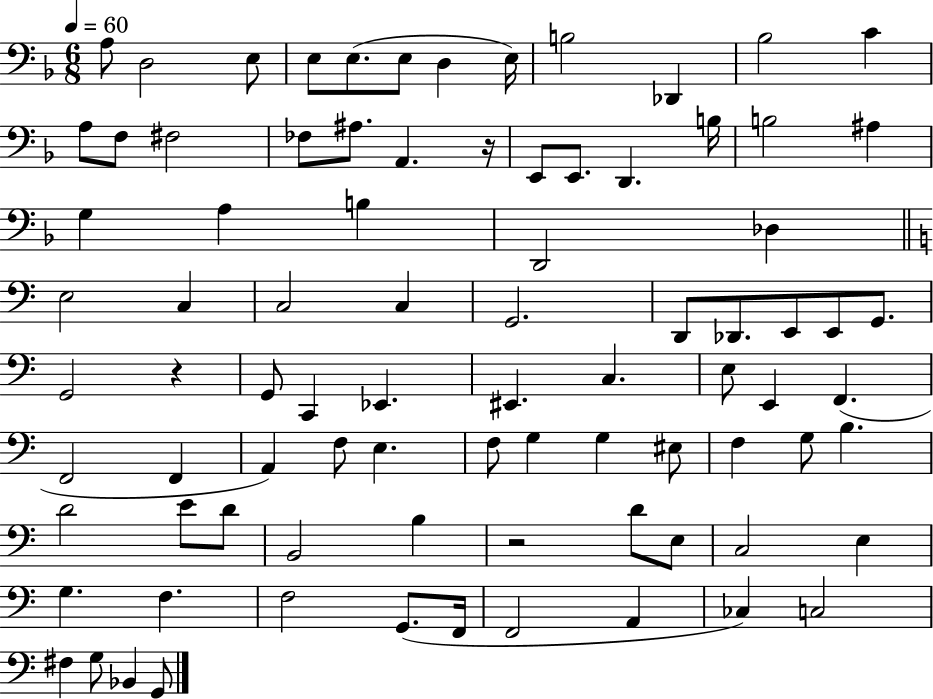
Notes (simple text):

A3/e D3/h E3/e E3/e E3/e. E3/e D3/q E3/s B3/h Db2/q Bb3/h C4/q A3/e F3/e F#3/h Fb3/e A#3/e. A2/q. R/s E2/e E2/e. D2/q. B3/s B3/h A#3/q G3/q A3/q B3/q D2/h Db3/q E3/h C3/q C3/h C3/q G2/h. D2/e Db2/e. E2/e E2/e G2/e. G2/h R/q G2/e C2/q Eb2/q. E#2/q. C3/q. E3/e E2/q F2/q. F2/h F2/q A2/q F3/e E3/q. F3/e G3/q G3/q E#3/e F3/q G3/e B3/q. D4/h E4/e D4/e B2/h B3/q R/h D4/e E3/e C3/h E3/q G3/q. F3/q. F3/h G2/e. F2/s F2/h A2/q Cb3/q C3/h F#3/q G3/e Bb2/q G2/e